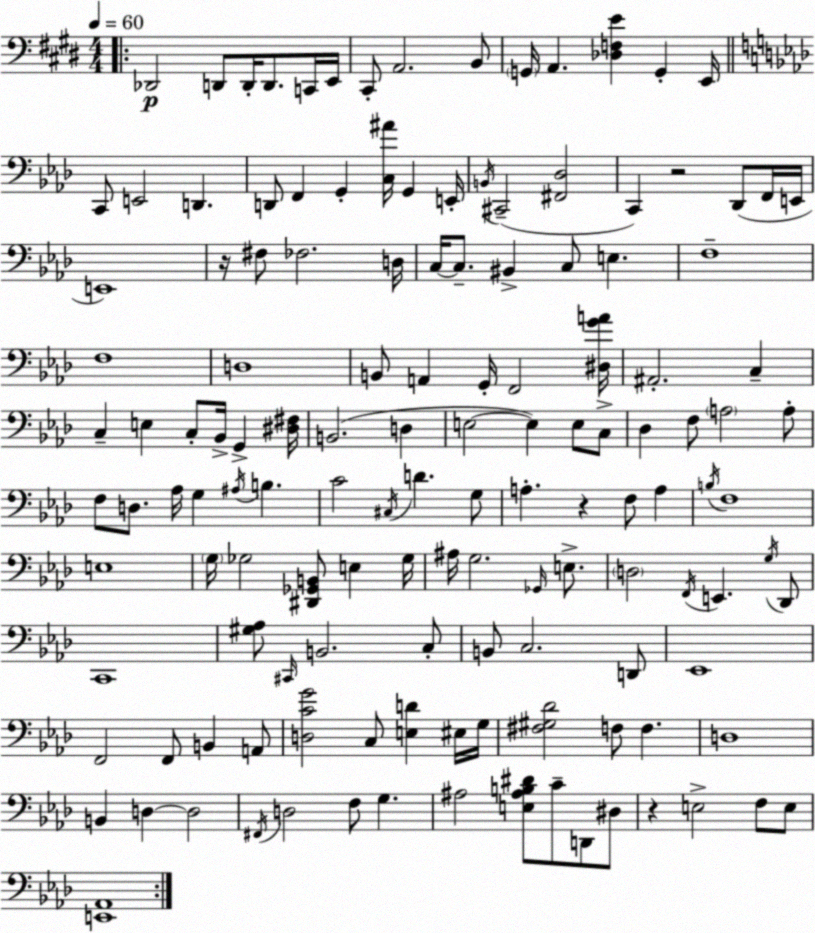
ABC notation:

X:1
T:
M:4/4
L:1/8
Q:1/4=60
K:E clef=bass
|: !p!_D,,4 =D,, .=D,,/2 =D,,3/2 =C,,/2 E,,/2 | .C,, A,,6 B,, | =G,,/2 A,,3 [_D,=F,E]2 .=G,,2 E,,/2 ||
K:Ab clef=bass
C,, =E,,4 =D,,3 | =D,, F,,2 .G,,2 [C,^A]/2 G,,2 .=E,,/2 | {/=B,,/2} (!tenuto!^C,,4 [^F,,D,]4 | C,,2) z4 (D,, F,,/2 =E,,/2 |
=E,,8) | z/2 ^F, _F,6 =D,/2 | C,/2- !tenuto!C,3/2 !accent!^B,,2 C, =E,3 | !tenuto!F,8 |
F,8 | =D,8 | =B,, =A,,2 .G,,/2 F,,4 [^D,G=A]/2 | .^A,,6 !tenuto!C,2 |
!tenuto!C,2 =E,2 .C, !accent!B,,/2 !accent!G,,2 [^D,^F,]/2 | (=B,,6 =D,2 | =E,4- =E,2) =E, !accent!C, | D,2 F, =A,4 .=A, |
F, =D,3/2 A,/2 G,2 {/^A,/2} =B,3 | C4 {/^C,/2} =D3 G, | .=A,3 z2 F, =A,2 | {/=B,/2} F,8 |
=E,8 | G,/2 _G,4 [^D,,_G,,=B,,] =E,2 _G,/2 | ^A,/2 G,6 {_G,,/2} !accent!=E,3/2 | =D,4 {/F,,/2} =E,,3 {/G,/2} _D,, |
C,,8 | [^G,A,] {^C,,/2} =B,,6 .=C, | =B,, C,6 =D,, | E,,8 |
F,,4 F,, =B,,2 =A,, | [=D,CG]4 C, [=E,=D]2 ^E,/2 G,/2 | [^F,^G,D]4 =F, =F,3 | =D,8 |
=B,,2 =D,2- =D,4 | {/^F,,/2} =D,4 =F, G,3 | ^A,4 [=E,^A,=B,^D] !tenuto!C =D,, ^D, | z2 !accent!=E,4 F, =E, |
[=E,,A,,]8 :|